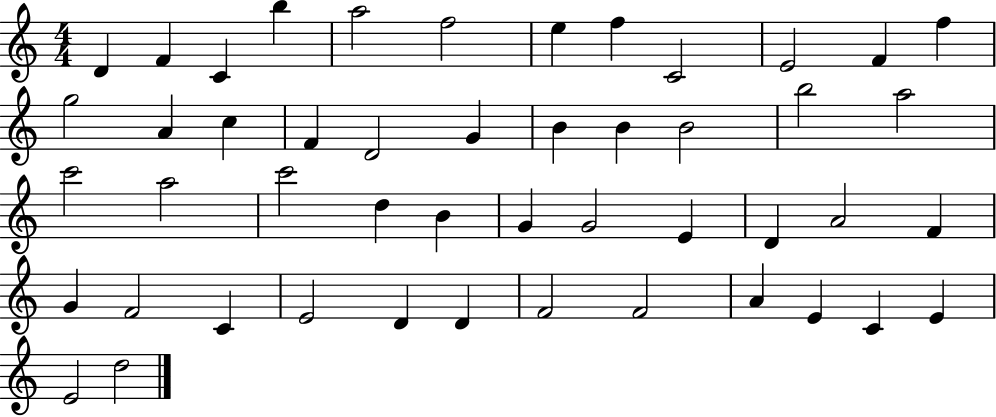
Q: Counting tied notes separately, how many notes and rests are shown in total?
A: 48